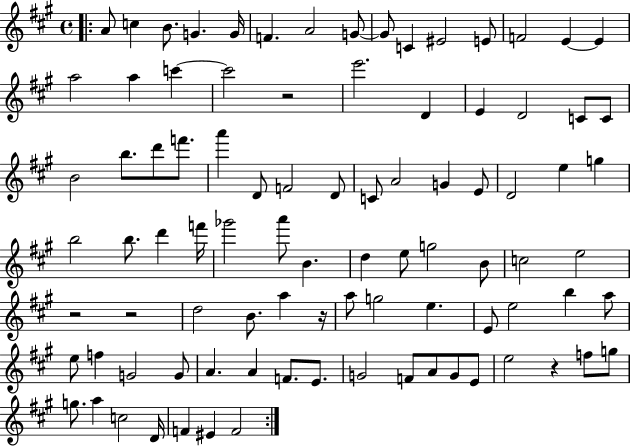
A4/e C5/q B4/e. G4/q. G4/s F4/q. A4/h G4/e G4/e C4/q E#4/h E4/e F4/h E4/q E4/q A5/h A5/q C6/q C6/h R/h E6/h. D4/q E4/q D4/h C4/e C4/e B4/h B5/e. D6/e F6/e. A6/q D4/e F4/h D4/e C4/e A4/h G4/q E4/e D4/h E5/q G5/q B5/h B5/e. D6/q F6/s Gb6/h A6/e B4/q. D5/q E5/e G5/h B4/e C5/h E5/h R/h R/h D5/h B4/e. A5/q R/s A5/e G5/h E5/q. E4/e E5/h B5/q A5/e E5/e F5/q G4/h G4/e A4/q. A4/q F4/e. E4/e. G4/h F4/e A4/e G4/e E4/e E5/h R/q F5/e G5/e G5/e. A5/q C5/h D4/s F4/q E#4/q F4/h